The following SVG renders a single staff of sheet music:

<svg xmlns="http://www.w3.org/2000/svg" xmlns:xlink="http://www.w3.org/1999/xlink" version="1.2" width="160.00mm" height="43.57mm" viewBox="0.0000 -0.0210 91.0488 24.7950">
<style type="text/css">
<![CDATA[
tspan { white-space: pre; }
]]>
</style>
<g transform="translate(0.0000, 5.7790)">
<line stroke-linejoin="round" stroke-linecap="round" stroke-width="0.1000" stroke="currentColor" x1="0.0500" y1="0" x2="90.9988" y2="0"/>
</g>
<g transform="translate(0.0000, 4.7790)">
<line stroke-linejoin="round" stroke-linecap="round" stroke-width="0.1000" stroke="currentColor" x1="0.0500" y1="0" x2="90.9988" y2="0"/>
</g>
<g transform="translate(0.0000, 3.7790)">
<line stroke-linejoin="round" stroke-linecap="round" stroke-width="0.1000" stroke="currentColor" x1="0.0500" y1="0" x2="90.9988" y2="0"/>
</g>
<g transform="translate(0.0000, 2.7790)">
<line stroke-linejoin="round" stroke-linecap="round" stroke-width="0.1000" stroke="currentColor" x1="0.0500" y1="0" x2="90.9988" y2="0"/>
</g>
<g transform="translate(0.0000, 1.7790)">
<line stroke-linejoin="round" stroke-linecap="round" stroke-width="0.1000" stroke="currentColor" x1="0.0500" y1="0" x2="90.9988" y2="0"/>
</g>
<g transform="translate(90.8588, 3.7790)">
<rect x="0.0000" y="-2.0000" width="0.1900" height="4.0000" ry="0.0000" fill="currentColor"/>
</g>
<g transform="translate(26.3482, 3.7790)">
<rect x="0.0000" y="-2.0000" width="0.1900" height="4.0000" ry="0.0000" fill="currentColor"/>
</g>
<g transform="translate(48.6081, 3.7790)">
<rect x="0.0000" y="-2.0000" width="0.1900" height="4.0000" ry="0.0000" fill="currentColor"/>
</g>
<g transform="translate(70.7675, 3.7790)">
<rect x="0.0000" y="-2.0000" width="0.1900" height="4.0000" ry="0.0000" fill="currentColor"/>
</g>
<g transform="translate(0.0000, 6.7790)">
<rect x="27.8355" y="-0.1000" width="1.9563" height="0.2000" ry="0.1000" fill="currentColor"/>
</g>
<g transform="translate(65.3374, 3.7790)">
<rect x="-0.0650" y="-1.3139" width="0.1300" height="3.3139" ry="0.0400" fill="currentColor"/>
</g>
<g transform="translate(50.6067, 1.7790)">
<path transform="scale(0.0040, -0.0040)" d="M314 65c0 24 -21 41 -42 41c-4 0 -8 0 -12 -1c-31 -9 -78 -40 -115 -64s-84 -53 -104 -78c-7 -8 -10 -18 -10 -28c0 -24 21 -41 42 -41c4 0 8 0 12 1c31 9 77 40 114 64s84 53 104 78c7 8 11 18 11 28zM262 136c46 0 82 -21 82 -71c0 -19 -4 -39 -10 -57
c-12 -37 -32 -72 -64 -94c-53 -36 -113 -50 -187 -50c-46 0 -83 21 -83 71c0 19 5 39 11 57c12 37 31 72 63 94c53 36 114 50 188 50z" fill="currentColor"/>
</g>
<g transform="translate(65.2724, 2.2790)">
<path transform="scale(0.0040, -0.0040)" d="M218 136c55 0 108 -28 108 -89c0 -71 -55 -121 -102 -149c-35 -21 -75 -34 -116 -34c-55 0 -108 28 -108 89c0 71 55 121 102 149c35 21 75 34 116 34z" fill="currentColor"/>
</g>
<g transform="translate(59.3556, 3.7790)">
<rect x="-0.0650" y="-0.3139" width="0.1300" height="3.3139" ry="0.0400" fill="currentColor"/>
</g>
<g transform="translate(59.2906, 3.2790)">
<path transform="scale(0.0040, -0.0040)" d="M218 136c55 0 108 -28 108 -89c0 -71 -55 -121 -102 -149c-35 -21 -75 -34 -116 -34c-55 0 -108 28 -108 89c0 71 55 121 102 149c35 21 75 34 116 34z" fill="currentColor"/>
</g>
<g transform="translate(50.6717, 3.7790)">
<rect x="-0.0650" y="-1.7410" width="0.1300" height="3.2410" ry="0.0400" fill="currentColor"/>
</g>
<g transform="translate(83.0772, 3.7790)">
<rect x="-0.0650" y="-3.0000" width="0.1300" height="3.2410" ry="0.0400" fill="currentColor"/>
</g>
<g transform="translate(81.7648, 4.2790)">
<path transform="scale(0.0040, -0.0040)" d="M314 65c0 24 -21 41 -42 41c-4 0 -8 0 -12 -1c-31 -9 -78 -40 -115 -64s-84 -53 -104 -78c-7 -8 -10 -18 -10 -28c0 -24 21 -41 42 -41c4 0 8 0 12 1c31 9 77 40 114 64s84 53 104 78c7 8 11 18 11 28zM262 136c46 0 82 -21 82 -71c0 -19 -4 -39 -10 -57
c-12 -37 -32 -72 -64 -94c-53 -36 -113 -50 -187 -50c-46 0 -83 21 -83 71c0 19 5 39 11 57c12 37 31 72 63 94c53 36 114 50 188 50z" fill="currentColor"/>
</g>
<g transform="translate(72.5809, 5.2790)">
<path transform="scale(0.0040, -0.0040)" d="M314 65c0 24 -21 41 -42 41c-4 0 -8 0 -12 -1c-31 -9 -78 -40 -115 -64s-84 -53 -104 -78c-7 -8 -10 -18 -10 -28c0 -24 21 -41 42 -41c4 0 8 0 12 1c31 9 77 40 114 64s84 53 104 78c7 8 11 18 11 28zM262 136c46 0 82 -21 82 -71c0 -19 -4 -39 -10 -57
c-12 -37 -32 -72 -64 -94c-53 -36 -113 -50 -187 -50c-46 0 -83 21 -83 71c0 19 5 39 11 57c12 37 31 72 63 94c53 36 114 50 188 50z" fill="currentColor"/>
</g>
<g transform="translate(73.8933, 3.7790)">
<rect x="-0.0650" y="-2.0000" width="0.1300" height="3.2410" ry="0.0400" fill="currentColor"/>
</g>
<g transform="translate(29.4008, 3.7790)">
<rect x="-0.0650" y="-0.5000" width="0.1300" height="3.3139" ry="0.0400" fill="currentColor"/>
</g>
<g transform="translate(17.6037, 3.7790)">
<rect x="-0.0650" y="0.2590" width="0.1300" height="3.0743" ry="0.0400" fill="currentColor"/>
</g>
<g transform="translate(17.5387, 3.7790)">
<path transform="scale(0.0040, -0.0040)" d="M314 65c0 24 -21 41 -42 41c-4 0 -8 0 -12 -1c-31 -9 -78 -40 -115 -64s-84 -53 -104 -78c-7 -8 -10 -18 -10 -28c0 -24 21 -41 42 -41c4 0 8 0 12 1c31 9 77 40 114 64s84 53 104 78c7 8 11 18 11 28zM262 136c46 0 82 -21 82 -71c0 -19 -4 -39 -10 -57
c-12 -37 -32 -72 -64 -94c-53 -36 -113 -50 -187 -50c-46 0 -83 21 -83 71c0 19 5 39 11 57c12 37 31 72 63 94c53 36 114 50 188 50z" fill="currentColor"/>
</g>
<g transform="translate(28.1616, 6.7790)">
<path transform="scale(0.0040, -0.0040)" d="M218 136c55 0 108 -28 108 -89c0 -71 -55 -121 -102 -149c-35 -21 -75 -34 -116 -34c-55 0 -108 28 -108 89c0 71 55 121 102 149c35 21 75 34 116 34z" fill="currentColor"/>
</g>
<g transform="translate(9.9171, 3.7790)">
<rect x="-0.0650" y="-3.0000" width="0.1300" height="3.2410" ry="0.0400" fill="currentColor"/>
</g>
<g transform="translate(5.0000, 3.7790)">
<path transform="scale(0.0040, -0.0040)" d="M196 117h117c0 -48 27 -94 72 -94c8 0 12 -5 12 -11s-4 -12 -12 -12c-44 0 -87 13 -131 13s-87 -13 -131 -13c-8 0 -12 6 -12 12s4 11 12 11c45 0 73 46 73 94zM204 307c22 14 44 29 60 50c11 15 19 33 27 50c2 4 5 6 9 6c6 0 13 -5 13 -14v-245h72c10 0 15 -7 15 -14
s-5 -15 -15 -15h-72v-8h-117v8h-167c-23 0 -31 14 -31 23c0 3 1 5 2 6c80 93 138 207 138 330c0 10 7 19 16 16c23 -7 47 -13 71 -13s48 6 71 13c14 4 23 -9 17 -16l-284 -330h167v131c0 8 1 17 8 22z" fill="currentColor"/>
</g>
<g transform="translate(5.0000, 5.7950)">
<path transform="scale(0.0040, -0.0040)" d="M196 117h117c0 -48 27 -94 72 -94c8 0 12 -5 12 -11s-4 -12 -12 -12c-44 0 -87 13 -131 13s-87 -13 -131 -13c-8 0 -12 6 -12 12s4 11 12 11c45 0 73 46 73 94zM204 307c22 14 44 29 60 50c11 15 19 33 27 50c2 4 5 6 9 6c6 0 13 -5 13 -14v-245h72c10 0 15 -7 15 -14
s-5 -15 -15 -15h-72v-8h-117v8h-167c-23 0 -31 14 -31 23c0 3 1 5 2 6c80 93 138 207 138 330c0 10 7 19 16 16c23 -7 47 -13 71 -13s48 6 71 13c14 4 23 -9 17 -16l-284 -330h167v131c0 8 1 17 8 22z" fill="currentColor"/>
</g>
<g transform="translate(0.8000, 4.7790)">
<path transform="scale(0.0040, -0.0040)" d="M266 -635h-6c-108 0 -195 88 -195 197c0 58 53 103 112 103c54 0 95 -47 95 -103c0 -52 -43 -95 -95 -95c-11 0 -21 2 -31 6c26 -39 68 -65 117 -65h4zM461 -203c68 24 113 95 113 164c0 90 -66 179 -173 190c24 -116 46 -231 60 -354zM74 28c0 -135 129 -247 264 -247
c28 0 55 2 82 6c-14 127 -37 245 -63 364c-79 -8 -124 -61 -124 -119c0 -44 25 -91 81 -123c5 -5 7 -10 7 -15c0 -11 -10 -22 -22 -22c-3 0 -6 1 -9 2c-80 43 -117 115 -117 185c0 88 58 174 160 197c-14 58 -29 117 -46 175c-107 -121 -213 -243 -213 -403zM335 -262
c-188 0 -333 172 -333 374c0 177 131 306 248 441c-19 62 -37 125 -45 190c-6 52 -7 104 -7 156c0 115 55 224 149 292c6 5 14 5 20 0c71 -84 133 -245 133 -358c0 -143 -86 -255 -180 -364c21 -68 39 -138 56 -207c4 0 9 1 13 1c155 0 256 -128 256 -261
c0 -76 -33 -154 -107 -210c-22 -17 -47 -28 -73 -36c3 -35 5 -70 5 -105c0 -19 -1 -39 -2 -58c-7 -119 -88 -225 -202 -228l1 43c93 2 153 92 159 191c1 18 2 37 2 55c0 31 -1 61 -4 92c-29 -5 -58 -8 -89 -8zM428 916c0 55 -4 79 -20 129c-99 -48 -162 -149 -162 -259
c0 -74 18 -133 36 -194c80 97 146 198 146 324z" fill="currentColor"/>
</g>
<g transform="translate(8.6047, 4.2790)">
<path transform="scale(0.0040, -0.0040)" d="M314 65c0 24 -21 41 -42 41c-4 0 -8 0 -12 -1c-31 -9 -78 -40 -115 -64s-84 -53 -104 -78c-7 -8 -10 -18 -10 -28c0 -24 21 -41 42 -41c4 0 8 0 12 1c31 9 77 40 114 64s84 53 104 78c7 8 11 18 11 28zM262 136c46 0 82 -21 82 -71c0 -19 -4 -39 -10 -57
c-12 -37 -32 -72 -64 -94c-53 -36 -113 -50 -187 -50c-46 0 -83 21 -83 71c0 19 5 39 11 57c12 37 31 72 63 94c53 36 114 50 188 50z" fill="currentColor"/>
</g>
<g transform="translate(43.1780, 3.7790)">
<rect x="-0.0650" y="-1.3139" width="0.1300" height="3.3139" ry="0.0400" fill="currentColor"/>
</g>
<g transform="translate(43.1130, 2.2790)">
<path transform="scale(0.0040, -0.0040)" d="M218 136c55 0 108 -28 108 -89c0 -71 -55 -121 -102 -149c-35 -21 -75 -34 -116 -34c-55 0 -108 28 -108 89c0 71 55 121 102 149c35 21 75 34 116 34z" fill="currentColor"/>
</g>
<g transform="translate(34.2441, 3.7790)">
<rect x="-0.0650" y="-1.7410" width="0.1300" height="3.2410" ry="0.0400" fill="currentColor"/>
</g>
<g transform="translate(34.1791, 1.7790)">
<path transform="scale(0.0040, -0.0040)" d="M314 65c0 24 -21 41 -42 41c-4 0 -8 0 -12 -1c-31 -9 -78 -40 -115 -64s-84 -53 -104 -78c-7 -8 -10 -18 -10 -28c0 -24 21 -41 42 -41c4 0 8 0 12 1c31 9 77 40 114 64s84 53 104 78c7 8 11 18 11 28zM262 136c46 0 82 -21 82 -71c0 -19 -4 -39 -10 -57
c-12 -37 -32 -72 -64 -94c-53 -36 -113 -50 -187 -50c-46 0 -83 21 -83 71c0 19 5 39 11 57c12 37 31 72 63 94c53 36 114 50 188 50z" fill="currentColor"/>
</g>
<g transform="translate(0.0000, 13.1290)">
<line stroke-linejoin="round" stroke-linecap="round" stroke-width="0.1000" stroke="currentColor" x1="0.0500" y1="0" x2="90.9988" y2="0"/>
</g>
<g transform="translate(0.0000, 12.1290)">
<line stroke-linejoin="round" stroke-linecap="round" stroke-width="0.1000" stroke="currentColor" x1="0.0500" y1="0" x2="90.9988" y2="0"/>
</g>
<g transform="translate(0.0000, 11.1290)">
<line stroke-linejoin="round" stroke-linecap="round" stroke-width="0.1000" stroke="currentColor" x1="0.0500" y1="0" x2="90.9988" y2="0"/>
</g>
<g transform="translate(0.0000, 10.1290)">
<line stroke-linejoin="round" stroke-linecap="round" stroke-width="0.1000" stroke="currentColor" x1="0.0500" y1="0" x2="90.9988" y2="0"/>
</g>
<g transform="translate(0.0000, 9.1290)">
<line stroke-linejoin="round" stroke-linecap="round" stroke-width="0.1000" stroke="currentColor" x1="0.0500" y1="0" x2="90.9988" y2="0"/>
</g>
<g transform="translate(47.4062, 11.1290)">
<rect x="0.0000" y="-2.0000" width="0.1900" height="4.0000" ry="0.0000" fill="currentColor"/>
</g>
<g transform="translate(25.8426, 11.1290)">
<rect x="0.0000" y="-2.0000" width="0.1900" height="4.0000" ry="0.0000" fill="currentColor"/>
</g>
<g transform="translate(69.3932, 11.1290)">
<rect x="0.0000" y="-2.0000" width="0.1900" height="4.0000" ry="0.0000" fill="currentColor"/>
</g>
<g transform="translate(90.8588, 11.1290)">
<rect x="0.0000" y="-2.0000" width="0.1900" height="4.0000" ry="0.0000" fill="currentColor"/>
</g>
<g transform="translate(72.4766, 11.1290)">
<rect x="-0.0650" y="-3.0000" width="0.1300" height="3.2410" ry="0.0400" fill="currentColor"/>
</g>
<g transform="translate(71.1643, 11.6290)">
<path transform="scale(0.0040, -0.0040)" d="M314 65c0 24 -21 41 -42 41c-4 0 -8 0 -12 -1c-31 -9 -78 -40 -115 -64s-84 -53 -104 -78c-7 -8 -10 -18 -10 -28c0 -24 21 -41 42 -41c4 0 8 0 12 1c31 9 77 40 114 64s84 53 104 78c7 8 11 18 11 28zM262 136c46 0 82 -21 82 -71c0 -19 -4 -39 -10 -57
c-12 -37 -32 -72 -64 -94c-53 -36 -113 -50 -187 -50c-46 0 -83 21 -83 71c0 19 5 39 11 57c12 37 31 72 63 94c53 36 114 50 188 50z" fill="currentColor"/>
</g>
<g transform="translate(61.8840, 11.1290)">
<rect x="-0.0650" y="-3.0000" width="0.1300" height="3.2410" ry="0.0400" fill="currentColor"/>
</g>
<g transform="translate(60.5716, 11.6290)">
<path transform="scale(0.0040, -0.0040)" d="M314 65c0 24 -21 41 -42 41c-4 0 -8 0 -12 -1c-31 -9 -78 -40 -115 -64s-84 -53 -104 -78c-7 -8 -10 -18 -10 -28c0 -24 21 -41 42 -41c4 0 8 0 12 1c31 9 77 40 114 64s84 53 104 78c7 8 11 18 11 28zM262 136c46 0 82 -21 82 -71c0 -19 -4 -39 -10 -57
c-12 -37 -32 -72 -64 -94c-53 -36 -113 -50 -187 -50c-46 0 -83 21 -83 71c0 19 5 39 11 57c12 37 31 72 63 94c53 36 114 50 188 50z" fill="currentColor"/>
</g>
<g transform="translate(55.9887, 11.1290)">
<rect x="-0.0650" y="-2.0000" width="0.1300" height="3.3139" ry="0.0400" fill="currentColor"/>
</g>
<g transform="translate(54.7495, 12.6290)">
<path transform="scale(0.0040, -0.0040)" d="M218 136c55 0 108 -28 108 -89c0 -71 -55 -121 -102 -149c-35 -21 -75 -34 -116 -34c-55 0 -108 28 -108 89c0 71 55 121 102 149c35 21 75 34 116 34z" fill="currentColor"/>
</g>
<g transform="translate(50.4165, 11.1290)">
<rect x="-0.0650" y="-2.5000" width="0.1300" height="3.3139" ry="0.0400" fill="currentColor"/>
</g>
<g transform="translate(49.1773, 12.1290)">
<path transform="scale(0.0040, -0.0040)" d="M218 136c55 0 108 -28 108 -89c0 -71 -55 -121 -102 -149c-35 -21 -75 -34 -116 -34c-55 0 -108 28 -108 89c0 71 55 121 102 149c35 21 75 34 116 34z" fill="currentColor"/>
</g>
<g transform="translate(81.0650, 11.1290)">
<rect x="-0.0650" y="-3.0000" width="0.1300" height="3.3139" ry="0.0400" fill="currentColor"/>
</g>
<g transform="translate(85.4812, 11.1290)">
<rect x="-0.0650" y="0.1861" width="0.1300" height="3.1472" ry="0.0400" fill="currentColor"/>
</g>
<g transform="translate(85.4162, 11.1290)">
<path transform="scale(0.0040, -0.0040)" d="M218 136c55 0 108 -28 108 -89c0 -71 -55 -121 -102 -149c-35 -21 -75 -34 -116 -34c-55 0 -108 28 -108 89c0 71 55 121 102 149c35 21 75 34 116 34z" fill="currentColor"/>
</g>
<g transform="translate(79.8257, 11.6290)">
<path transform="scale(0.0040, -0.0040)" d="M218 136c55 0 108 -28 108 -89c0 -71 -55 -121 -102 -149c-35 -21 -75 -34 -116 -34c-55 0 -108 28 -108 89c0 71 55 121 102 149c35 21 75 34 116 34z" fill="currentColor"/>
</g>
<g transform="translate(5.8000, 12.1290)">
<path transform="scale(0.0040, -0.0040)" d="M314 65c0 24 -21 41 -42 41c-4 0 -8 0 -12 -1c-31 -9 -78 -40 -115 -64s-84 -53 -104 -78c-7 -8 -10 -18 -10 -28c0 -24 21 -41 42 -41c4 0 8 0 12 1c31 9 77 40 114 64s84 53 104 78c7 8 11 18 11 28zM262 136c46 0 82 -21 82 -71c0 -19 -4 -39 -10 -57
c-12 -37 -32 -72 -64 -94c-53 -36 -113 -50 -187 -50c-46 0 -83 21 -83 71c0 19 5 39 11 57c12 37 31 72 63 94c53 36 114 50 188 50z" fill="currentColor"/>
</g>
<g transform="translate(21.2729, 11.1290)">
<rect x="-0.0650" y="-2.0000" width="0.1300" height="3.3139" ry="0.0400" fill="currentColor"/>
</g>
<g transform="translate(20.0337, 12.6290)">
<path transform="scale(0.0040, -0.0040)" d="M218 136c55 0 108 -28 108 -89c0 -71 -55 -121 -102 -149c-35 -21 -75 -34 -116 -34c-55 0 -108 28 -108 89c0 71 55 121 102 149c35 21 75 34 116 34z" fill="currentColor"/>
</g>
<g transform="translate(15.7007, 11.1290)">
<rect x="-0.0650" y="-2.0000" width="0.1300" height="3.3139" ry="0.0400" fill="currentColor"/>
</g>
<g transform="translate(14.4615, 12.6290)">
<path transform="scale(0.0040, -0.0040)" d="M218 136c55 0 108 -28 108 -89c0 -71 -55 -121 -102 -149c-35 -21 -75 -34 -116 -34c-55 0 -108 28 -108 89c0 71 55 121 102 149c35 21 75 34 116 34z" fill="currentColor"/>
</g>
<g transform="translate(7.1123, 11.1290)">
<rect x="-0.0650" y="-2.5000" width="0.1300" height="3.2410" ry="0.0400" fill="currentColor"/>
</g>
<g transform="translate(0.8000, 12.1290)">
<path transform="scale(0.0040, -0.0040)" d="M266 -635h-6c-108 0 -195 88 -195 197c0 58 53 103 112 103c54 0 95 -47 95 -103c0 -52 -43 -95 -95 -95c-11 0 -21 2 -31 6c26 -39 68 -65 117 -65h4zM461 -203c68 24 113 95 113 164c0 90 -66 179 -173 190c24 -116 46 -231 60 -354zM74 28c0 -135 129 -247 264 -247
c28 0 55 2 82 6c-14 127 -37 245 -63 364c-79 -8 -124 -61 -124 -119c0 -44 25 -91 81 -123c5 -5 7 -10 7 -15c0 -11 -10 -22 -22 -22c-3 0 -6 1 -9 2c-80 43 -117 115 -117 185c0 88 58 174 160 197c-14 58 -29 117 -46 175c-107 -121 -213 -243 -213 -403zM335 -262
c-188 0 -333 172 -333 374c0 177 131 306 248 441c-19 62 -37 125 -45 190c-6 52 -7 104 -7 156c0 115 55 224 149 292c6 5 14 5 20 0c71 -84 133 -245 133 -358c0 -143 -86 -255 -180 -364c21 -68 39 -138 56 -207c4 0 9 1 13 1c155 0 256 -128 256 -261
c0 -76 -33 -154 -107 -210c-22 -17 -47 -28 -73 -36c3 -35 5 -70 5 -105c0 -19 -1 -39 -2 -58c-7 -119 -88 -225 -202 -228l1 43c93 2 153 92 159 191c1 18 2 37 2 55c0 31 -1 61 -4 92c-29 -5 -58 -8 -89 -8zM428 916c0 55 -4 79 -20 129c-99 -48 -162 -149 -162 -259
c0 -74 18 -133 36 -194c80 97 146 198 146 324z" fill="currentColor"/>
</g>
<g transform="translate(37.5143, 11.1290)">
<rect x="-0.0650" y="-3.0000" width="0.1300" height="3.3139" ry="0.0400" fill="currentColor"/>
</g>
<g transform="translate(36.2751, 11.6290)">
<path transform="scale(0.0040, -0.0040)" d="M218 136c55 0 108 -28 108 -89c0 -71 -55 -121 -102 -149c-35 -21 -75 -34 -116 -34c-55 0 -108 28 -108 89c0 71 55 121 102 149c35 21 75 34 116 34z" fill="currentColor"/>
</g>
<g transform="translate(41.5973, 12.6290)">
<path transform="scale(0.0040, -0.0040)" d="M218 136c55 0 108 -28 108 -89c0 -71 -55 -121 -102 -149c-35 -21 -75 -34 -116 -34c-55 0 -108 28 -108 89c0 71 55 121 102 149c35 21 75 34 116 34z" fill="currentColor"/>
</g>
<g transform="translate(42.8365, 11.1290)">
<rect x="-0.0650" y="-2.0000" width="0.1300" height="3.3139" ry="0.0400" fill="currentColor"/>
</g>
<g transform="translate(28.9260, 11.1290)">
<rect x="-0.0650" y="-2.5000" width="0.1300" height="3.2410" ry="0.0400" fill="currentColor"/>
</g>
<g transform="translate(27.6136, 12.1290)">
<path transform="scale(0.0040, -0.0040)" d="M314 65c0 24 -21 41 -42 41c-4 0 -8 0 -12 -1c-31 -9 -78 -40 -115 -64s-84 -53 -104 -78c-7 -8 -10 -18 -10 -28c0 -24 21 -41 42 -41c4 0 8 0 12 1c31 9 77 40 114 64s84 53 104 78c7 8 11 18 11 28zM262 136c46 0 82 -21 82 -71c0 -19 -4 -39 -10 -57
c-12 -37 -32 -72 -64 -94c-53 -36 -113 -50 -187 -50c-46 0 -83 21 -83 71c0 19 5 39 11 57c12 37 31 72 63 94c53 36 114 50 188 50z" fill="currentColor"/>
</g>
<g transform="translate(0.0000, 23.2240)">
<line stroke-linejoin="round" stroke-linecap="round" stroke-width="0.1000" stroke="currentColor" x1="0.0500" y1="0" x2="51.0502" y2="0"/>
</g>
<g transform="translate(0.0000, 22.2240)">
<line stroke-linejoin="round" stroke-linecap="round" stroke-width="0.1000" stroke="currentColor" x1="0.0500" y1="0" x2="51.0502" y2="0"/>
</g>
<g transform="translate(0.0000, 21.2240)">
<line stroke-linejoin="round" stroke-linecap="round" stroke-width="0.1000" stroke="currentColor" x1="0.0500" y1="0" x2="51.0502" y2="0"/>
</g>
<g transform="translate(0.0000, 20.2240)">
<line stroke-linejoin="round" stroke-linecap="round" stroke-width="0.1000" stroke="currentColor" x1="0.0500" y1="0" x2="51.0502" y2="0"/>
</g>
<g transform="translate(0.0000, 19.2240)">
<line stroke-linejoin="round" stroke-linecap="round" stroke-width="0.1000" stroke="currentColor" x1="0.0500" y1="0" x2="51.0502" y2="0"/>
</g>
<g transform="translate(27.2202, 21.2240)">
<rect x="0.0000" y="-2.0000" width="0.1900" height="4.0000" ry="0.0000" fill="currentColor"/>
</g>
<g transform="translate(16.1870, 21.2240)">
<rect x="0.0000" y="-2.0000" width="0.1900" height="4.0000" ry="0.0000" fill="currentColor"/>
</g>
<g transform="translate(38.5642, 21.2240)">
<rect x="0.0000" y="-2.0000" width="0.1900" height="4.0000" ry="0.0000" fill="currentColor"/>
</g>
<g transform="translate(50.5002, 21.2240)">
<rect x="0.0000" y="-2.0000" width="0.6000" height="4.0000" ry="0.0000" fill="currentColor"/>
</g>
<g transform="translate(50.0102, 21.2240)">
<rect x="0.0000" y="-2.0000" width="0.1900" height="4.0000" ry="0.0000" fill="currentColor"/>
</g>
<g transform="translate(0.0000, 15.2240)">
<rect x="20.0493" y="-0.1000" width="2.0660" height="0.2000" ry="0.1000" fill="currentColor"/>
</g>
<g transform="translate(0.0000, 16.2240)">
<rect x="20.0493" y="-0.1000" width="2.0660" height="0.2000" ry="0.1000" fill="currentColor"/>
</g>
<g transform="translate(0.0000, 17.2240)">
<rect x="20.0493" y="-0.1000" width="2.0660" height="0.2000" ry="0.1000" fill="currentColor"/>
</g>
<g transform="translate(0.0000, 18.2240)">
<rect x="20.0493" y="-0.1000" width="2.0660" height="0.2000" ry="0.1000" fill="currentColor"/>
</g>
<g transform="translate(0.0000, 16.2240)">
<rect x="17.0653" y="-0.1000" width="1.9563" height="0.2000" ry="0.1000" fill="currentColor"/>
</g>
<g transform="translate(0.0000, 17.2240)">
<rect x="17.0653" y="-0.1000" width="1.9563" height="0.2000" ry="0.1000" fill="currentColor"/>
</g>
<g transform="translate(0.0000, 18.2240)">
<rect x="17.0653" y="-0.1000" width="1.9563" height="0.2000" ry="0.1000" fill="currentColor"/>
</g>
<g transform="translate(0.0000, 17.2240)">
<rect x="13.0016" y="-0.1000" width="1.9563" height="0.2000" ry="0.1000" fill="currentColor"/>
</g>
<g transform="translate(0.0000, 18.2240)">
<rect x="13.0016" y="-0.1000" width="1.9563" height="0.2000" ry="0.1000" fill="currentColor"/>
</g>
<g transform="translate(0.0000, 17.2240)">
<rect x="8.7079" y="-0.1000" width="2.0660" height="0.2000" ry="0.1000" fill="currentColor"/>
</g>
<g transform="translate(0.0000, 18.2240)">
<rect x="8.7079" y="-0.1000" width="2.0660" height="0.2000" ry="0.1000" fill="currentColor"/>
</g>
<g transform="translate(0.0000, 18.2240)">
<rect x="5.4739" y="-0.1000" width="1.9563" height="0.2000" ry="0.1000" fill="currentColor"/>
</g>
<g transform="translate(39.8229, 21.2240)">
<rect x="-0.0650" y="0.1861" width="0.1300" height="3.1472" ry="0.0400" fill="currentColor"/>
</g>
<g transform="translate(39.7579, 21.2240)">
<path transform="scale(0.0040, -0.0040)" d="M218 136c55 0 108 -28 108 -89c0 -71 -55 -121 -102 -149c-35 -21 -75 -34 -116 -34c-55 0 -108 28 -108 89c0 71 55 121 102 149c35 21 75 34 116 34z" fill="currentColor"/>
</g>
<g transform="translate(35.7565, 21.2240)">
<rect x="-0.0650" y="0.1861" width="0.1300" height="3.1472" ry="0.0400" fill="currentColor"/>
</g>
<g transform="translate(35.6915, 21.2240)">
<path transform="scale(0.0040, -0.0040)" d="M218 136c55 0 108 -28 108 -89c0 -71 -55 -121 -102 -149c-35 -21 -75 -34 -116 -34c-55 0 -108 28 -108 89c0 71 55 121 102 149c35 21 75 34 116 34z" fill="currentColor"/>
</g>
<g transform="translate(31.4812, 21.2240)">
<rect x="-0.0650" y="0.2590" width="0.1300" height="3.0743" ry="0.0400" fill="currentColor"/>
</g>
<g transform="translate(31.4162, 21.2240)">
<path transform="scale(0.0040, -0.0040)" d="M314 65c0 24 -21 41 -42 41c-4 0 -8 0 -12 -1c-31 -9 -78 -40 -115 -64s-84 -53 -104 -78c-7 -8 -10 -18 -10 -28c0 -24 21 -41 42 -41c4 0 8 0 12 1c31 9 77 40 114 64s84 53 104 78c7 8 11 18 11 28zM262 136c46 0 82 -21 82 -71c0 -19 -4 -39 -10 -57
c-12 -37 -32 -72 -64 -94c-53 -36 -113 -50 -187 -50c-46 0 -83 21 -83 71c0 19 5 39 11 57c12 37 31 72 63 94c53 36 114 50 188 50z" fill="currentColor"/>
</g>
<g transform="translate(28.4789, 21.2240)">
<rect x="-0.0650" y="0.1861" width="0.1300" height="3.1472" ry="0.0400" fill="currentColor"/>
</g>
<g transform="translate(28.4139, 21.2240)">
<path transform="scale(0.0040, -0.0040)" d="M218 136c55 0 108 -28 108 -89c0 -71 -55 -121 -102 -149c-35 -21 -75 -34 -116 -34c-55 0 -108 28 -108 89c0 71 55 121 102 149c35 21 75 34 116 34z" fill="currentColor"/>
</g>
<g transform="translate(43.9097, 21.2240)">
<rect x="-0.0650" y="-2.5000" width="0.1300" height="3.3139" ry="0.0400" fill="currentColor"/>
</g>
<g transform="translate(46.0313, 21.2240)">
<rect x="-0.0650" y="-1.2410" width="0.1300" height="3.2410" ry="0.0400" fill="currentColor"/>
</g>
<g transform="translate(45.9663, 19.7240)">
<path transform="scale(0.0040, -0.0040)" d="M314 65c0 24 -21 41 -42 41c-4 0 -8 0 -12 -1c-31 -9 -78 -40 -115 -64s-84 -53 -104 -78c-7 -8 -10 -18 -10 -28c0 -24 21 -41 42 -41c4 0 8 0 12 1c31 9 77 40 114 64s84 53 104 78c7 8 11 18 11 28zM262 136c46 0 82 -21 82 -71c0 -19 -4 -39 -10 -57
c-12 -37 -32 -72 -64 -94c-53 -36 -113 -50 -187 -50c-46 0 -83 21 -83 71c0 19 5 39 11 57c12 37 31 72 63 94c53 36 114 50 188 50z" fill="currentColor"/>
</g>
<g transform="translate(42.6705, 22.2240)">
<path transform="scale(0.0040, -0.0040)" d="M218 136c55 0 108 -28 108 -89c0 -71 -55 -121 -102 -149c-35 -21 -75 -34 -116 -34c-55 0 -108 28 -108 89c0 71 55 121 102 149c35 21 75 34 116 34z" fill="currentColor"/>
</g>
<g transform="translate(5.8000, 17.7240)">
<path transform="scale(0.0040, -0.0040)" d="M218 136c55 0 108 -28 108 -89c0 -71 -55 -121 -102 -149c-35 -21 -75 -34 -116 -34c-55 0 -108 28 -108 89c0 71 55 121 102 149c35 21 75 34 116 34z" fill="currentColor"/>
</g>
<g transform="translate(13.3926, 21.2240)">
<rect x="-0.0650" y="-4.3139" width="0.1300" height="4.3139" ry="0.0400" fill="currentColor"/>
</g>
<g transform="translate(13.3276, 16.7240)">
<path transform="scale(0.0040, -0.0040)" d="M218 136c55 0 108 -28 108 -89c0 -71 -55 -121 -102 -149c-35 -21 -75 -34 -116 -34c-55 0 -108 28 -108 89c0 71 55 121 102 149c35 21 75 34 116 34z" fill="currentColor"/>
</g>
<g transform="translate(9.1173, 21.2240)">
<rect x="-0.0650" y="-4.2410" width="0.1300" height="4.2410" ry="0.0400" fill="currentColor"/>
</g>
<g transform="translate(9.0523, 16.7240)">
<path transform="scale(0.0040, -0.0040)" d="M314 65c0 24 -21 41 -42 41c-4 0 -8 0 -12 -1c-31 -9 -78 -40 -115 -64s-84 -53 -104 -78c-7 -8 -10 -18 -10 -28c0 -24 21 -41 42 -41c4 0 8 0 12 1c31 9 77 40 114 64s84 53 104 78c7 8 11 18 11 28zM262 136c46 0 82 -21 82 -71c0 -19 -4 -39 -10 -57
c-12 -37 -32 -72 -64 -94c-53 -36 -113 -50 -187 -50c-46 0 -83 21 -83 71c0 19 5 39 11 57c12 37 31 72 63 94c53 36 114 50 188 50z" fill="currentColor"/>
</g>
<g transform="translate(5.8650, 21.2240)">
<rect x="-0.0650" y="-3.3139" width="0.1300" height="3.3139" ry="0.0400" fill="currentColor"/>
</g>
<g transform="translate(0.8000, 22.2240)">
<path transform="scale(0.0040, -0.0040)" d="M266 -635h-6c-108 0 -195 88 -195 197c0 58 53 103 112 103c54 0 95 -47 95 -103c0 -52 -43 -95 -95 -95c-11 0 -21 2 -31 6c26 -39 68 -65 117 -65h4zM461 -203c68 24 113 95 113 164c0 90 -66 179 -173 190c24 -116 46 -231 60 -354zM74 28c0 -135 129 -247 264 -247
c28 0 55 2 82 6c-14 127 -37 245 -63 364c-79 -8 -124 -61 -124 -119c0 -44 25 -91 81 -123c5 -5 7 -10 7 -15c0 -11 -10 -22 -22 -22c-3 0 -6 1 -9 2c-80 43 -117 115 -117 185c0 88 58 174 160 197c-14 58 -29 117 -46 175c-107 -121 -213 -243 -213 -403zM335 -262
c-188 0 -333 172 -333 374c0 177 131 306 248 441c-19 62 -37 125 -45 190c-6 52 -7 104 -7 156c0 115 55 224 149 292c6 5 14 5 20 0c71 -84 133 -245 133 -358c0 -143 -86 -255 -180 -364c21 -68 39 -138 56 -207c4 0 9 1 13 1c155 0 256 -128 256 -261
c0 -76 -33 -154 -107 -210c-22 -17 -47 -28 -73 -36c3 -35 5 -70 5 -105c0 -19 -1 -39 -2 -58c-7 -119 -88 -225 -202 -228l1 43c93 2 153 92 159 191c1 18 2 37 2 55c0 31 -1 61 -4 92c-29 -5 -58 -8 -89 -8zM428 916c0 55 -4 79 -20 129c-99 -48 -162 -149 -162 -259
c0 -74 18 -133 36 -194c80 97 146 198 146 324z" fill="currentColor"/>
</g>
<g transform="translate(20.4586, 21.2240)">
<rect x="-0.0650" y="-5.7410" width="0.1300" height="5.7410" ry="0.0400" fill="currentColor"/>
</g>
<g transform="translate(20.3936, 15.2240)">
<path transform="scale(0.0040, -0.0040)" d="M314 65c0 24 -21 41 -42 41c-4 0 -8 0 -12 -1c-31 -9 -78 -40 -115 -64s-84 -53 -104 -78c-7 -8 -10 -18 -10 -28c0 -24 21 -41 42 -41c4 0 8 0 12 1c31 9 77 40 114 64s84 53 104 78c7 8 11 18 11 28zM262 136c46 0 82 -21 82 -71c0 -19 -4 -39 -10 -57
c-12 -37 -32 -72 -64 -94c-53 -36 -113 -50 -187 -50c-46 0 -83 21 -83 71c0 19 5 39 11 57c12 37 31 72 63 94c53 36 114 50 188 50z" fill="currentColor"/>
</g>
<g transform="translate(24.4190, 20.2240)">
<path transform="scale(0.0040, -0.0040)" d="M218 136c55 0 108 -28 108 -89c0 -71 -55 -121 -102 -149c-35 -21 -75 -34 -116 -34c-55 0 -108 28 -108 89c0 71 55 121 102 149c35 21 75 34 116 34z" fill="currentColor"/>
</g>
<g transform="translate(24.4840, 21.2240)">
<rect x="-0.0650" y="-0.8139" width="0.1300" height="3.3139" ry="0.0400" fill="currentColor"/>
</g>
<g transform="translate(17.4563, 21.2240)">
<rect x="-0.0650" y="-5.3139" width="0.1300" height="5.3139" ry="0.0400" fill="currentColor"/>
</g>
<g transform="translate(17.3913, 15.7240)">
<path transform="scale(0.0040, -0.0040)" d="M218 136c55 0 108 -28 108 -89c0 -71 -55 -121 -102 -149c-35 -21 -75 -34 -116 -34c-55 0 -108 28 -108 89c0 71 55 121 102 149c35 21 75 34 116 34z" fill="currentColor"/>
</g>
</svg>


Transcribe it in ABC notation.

X:1
T:
M:4/4
L:1/8
K:C
A4 B4 | C2 f4 e2 | f4 c2 e2 | F4 A4 |
G4 F2 F2 | G4 A2 F2 | G2 F2 A4 | A4 A2 B2 |
b2 d'4 d'2 | f'2 g'4 d2 | B2 B4 B2 | B2 G2 e4 |]